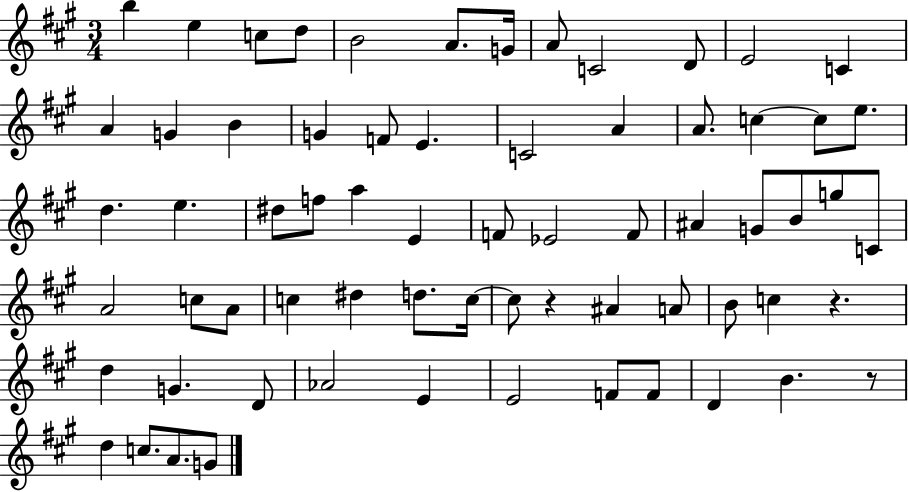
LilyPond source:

{
  \clef treble
  \numericTimeSignature
  \time 3/4
  \key a \major
  b''4 e''4 c''8 d''8 | b'2 a'8. g'16 | a'8 c'2 d'8 | e'2 c'4 | \break a'4 g'4 b'4 | g'4 f'8 e'4. | c'2 a'4 | a'8. c''4~ c''8 e''8. | \break d''4. e''4. | dis''8 f''8 a''4 e'4 | f'8 ees'2 f'8 | ais'4 g'8 b'8 g''8 c'8 | \break a'2 c''8 a'8 | c''4 dis''4 d''8. c''16~ | c''8 r4 ais'4 a'8 | b'8 c''4 r4. | \break d''4 g'4. d'8 | aes'2 e'4 | e'2 f'8 f'8 | d'4 b'4. r8 | \break d''4 c''8. a'8. g'8 | \bar "|."
}